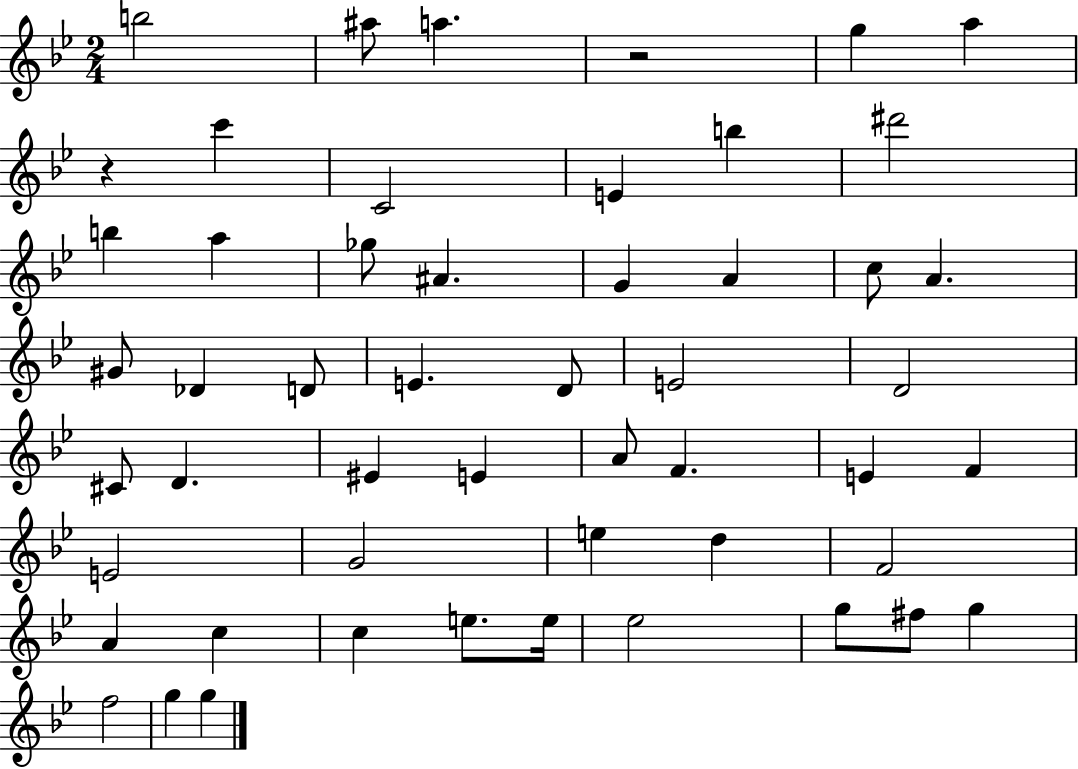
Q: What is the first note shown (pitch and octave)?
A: B5